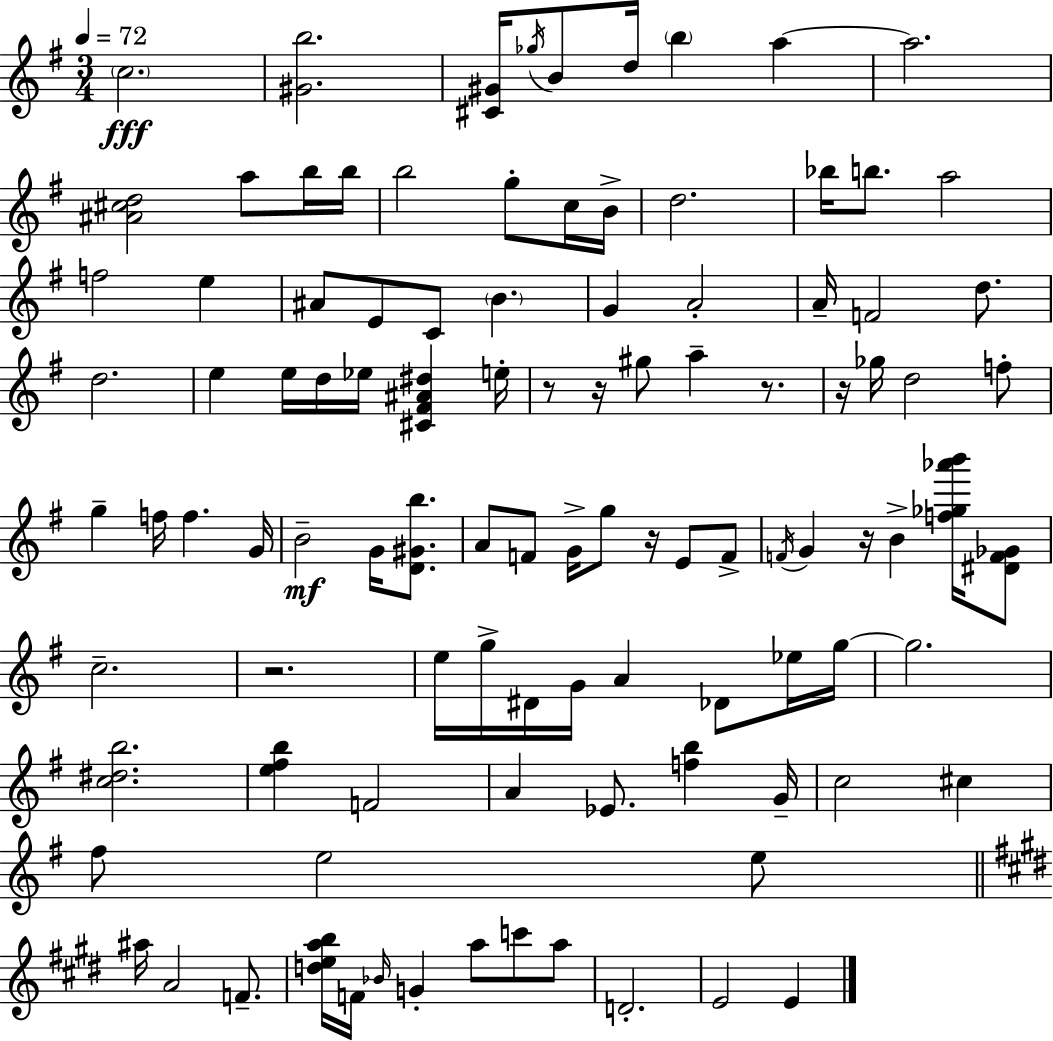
{
  \clef treble
  \numericTimeSignature
  \time 3/4
  \key e \minor
  \tempo 4 = 72
  \parenthesize c''2.\fff | <gis' b''>2. | <cis' gis'>16 \acciaccatura { ges''16 } b'8 d''16 \parenthesize b''4 a''4~ | a''2. | \break <ais' cis'' d''>2 a''8 b''16 b''16 | b''2 g''8-. c''16 b'16-> | d''2. | bes''16 b''8. a''2 | \break f''2 e''4 | ais'8 e'8 c'8 \parenthesize b'4. | g'4 a'2-. | a'16-- f'2 d''8. | \break d''2. | e''4 e''16 d''16 ees''16 <cis' fis' ais' dis''>4 e''16-. | r8 r16 gis''8 a''4-- r8. | r16 ges''16 d''2 f''8-. | \break g''4-- f''16 f''4. g'16 | b'2--\mf g'16 <d' gis' b''>8. | a'8 f'8 g'16-> g''8 r16 e'8 f'8-> | \acciaccatura { f'16 } g'4 r16 b'4-> <f'' ges'' aes''' b'''>16 <dis' f' ges'>8 | \break c''2.-- | r2. | e''16 g''16-> dis'16 g'16 a'4 des'8 ees''16 g''16~ | g''2. | \break <c'' dis'' b''>2. | <e'' fis'' b''>4 f'2 | a'4 ees'8. <f'' b''>4 g'16-- | c''2 cis''4 | \break fis''8 e''2 e''8 | \bar "||" \break \key e \major ais''16 a'2 f'8.-- | <d'' e'' a'' b''>16 f'16 \grace { bes'16 } g'4-. a''8 c'''8 a''8 | d'2.-. | e'2 e'4 | \break \bar "|."
}